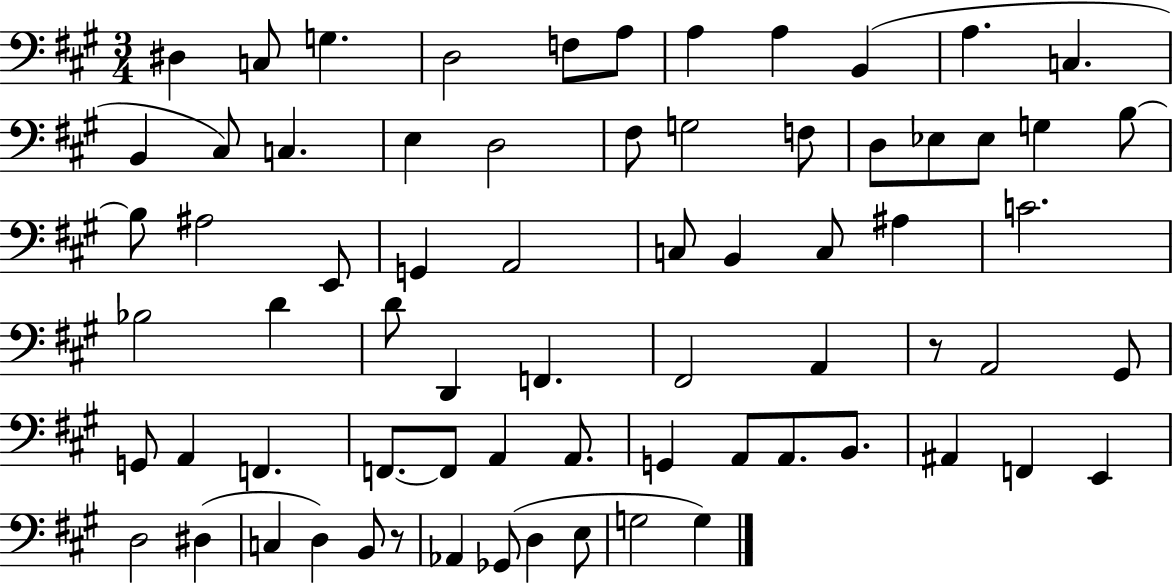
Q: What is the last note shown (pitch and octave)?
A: G3